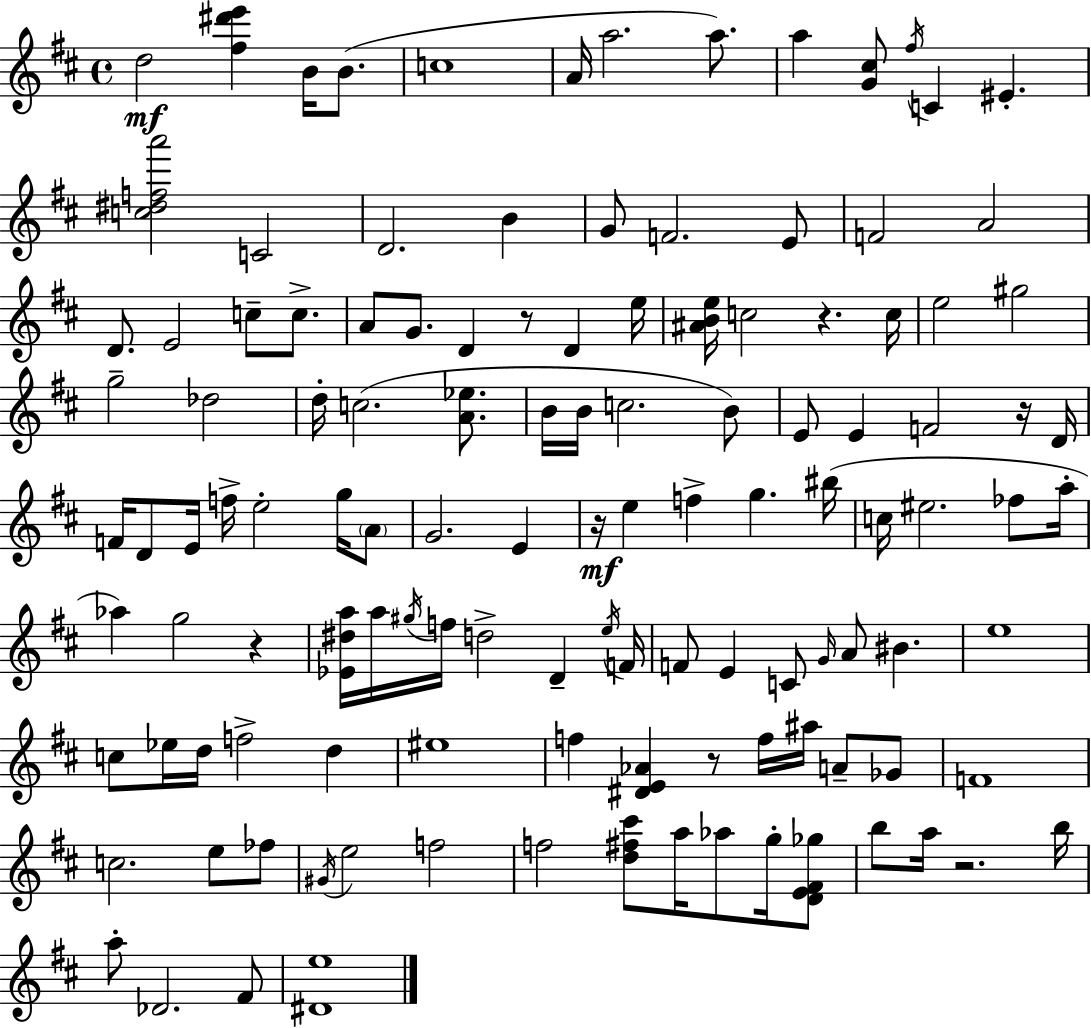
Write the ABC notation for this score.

X:1
T:
M:C
L:1/8
K:D
!mf!d4 [f^d'e']2 B/2 (B3/2 | =c8 | A/2 a6 a3/2) | a2 [Gc] {/f/2} =C2 .^E3 |
[=c^d=fa']4 =C4 | D6 B2 | G =F6 E | =F4 A4 |
D3/2 E4 !tenuto!=c !accent!=c3/2 | A G3/2 D2 z D2 e/2 | [^ABe]/2 =c4 z3 =c/2 | e4 ^g4 |
!tenuto!g4 _d4 | .d/2 (=c6 [A_e]3/2 | B/2 B/2 =c6 B) | E E2 =F4 z/2 D/2 |
=F/2 D E/2 !accent!=f/2 .e4 g/2 A | G6 E2 | !mf!z/2 e2 !accent!=f2 g3 (^b/2 | =c/2 ^e6 _f .a/2 |
_a2) g4 z2 | [_E^da]/2 a/2 {/^g/2} =f/2 !accent!=d4 !tenuto!=D2 {/=e/2} =F/2 | =F E2 =C {G/2} A ^B3 | e8 |
=c _e/2 d/2 !accent!=f4 d2 | ^e8 | =f2 [^DE_A]2 z =f/2 ^a/2 !tenuto!=A _G | =F8 |
=c6 e _f | {/^G/2} e4 =f4 | =f4 [d^fc'] a/2 _a .g/2 [DE^F_g] | b a/2 z6 b/2 |
.a _D6 F | [^De]8 |]